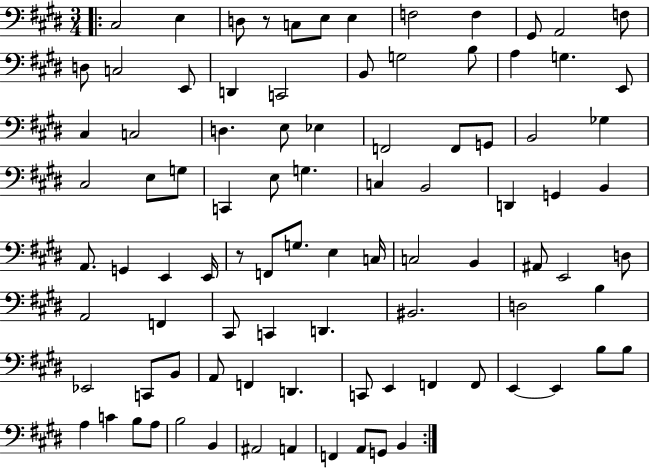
X:1
T:
M:3/4
L:1/8
K:E clef=bass
|: C,4 E,2 | =D, z =C, E, E,2 | =F,4 =F,2 | G,, A,,4 =F, |
=D, =C,4 E,, | =D,,2 =C,,4 | B,, =G,4 B, | A,2 =G,3 E,, |
C,2 =C,4 | =D,3 E, _E,2 | =F,,4 =F,, =G,, | B,,4 _G,2 |
C,4 E, =G, | =C,,2 E, =G,3 | =C,2 B,,4 | =D,,2 =G,,2 B,,2 |
A,,3/2 =G,,2 E,,2 E,,/2 | z =F,, =G,3/2 E,2 =C,/2 | =C,4 B,,2 | ^A,, E,,4 =D, |
A,,4 =F,,2 | C,, =C,,2 =D,,3 | ^B,,6 | =D,4 B,2 |
_E,,4 =C,, B,, | A,, =F,,2 =D,,3 | =C,, E,,2 =F,,2 =F,, | E,,2- E,,2 B, B, |
A,2 =C2 B, A, | B,4 B,,2 | ^A,,4 =A,,2 | =F,,2 A,, =G,, B,,2 :|